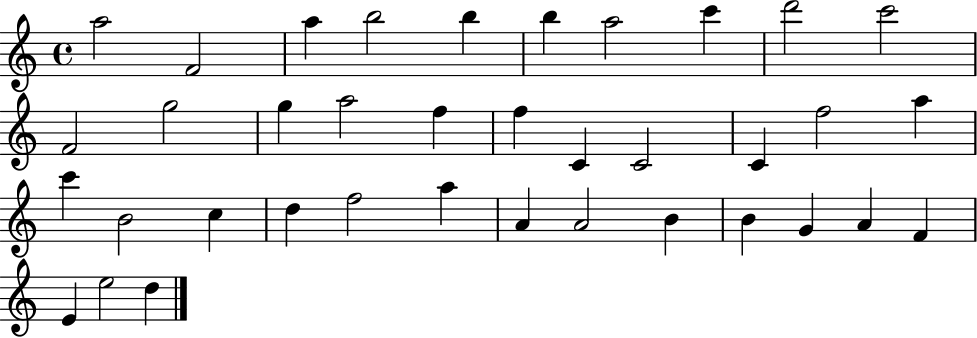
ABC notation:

X:1
T:
M:C
L:1/8
K:C
a4 F4 | a2 b4 b2 | b2 a4 c'2 | d'4 c'4 |
F4 g4 | g2 a4 f2 | f2 C2 C4 | C2 f4 a2 |
c'2 B4 c2 | d2 f4 a2 | A2 A4 B2 | B2 G2 A2 F2 |
E2 e4 d2 |]